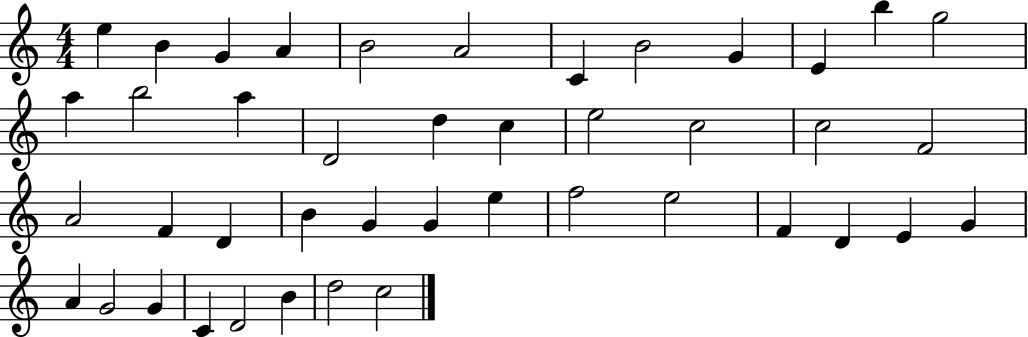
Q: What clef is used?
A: treble